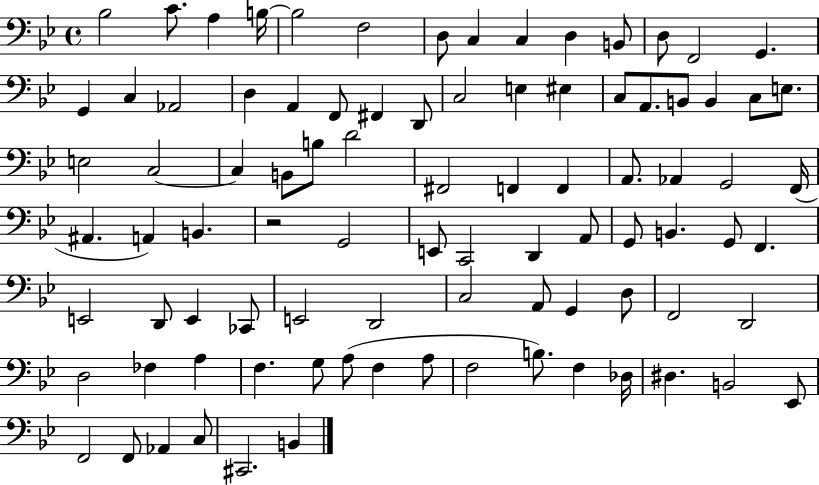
{
  \clef bass
  \time 4/4
  \defaultTimeSignature
  \key bes \major
  bes2 c'8. a4 b16~ | b2 f2 | d8 c4 c4 d4 b,8 | d8 f,2 g,4. | \break g,4 c4 aes,2 | d4 a,4 f,8 fis,4 d,8 | c2 e4 eis4 | c8 a,8. b,8 b,4 c8 e8. | \break e2 c2~ | c4 b,8 b8 d'2 | fis,2 f,4 f,4 | a,8. aes,4 g,2 f,16( | \break ais,4. a,4) b,4. | r2 g,2 | e,8 c,2 d,4 a,8 | g,8 b,4. g,8 f,4. | \break e,2 d,8 e,4 ces,8 | e,2 d,2 | c2 a,8 g,4 d8 | f,2 d,2 | \break d2 fes4 a4 | f4. g8 a8( f4 a8 | f2 b8.) f4 des16 | dis4. b,2 ees,8 | \break f,2 f,8 aes,4 c8 | cis,2. b,4 | \bar "|."
}